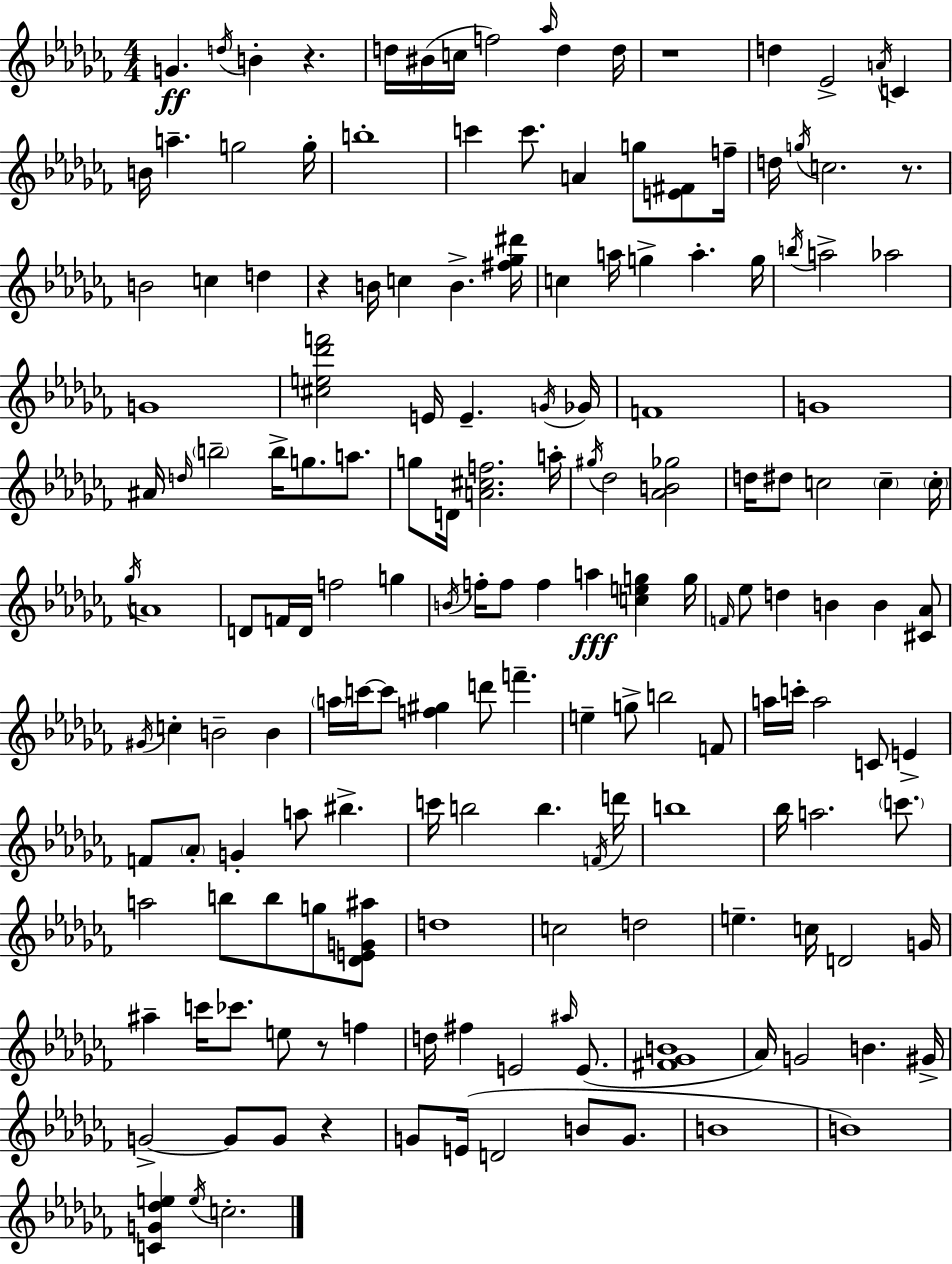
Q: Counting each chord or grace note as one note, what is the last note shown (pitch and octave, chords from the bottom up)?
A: C5